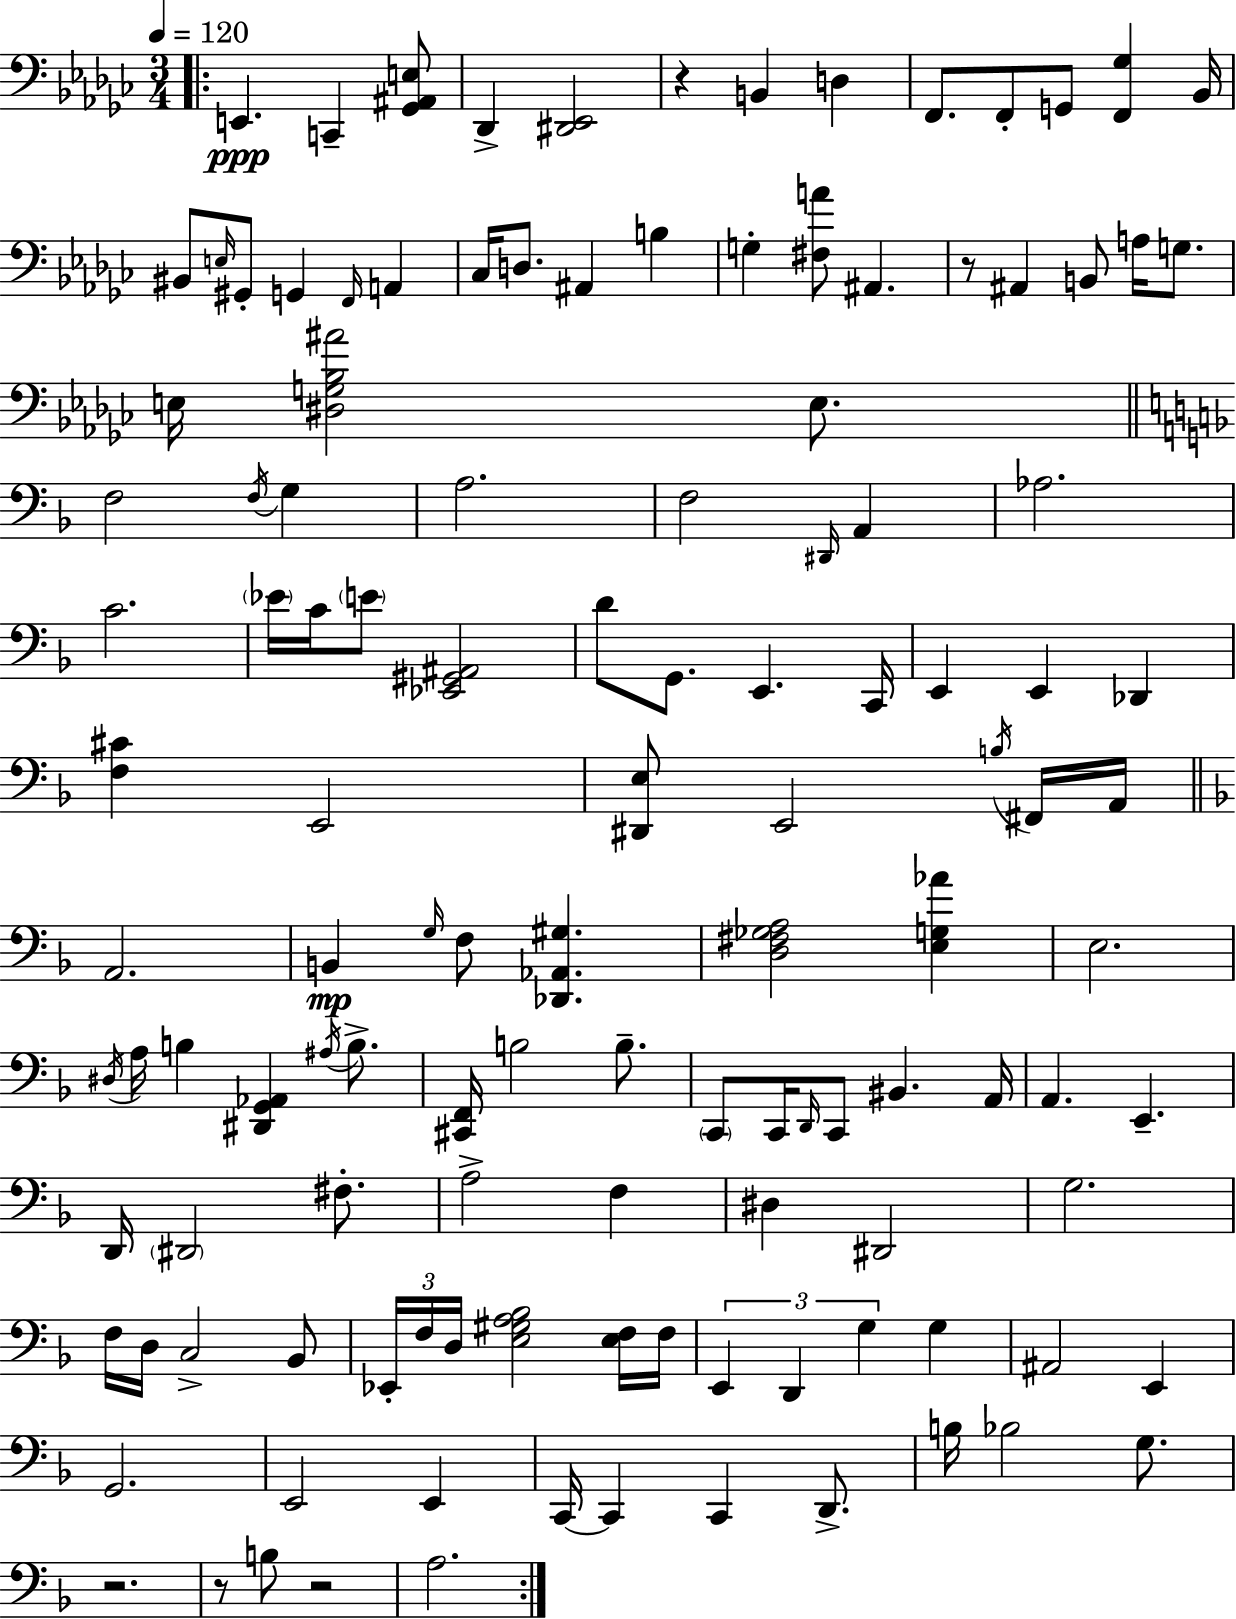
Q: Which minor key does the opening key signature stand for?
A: Eb minor